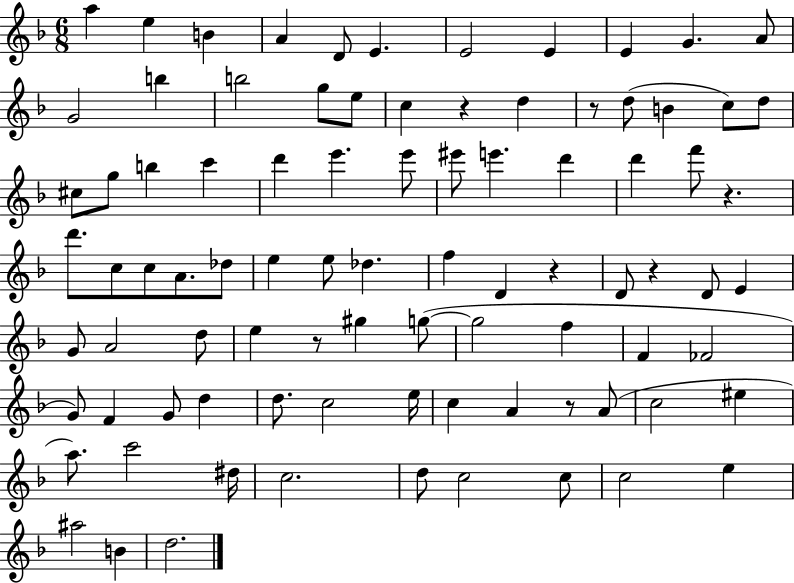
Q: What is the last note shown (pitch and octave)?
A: D5